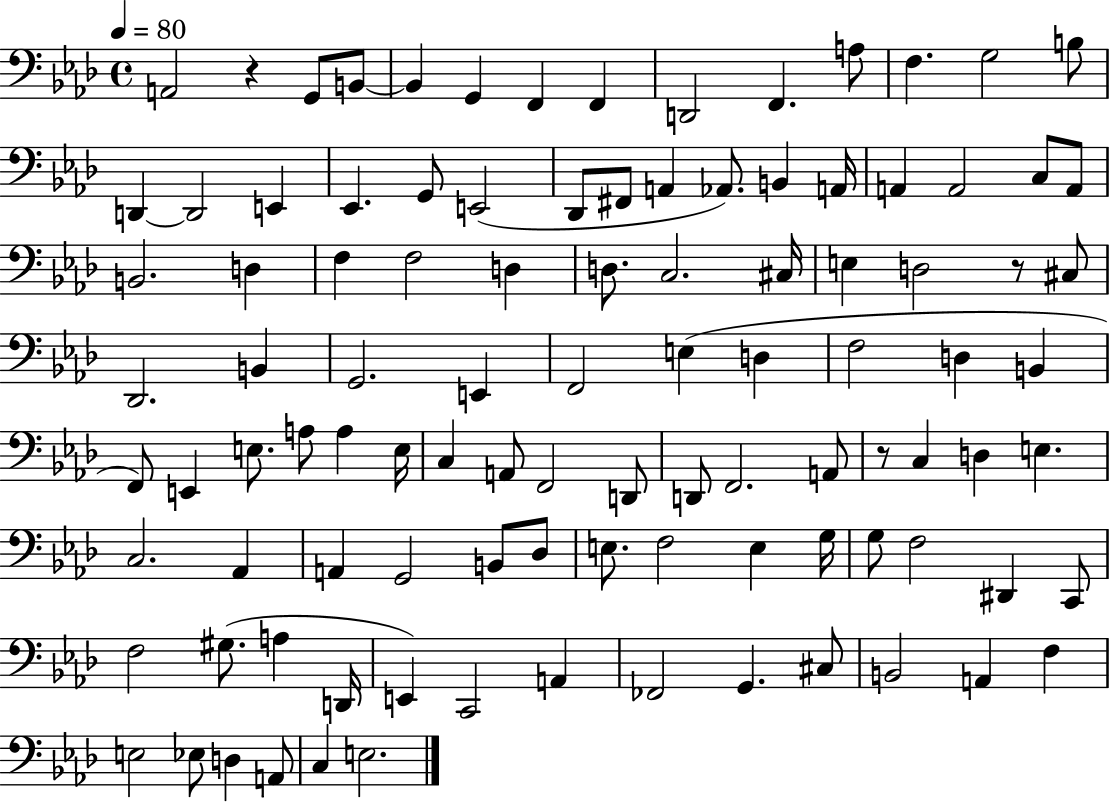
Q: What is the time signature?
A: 4/4